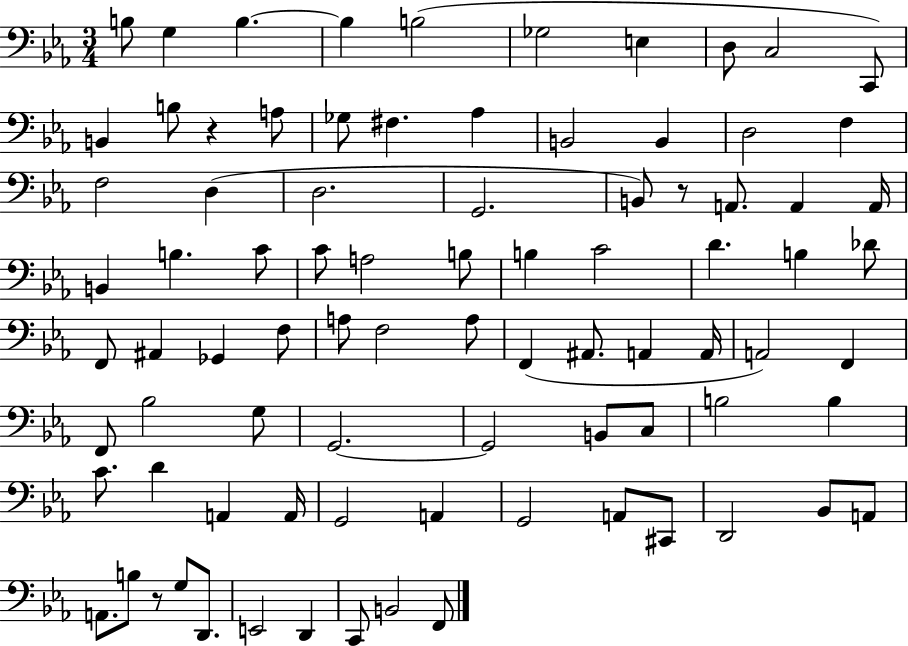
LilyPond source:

{
  \clef bass
  \numericTimeSignature
  \time 3/4
  \key ees \major
  b8 g4 b4.~ | b4 b2( | ges2 e4 | d8 c2 c,8) | \break b,4 b8 r4 a8 | ges8 fis4. aes4 | b,2 b,4 | d2 f4 | \break f2 d4( | d2. | g,2. | b,8) r8 a,8. a,4 a,16 | \break b,4 b4. c'8 | c'8 a2 b8 | b4 c'2 | d'4. b4 des'8 | \break f,8 ais,4 ges,4 f8 | a8 f2 a8 | f,4( ais,8. a,4 a,16 | a,2) f,4 | \break f,8 bes2 g8 | g,2.~ | g,2 b,8 c8 | b2 b4 | \break c'8. d'4 a,4 a,16 | g,2 a,4 | g,2 a,8 cis,8 | d,2 bes,8 a,8 | \break a,8. b8 r8 g8 d,8. | e,2 d,4 | c,8 b,2 f,8 | \bar "|."
}